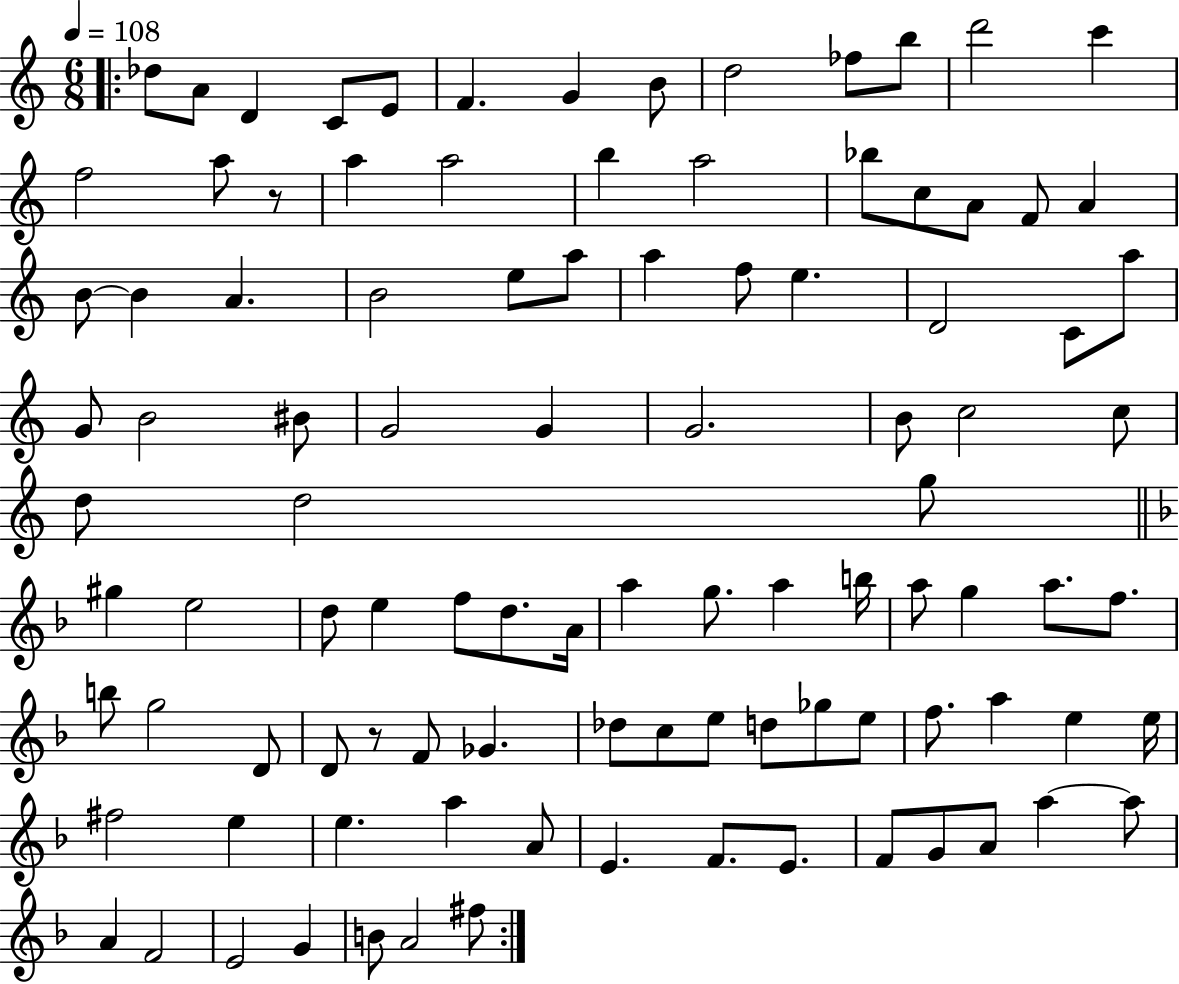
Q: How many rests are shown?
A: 2